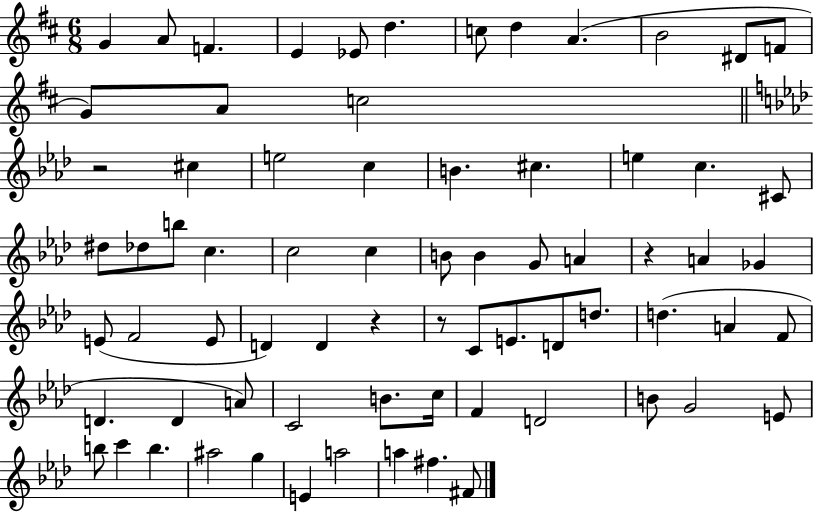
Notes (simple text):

G4/q A4/e F4/q. E4/q Eb4/e D5/q. C5/e D5/q A4/q. B4/h D#4/e F4/e G4/e A4/e C5/h R/h C#5/q E5/h C5/q B4/q. C#5/q. E5/q C5/q. C#4/e D#5/e Db5/e B5/e C5/q. C5/h C5/q B4/e B4/q G4/e A4/q R/q A4/q Gb4/q E4/e F4/h E4/e D4/q D4/q R/q R/e C4/e E4/e. D4/e D5/e. D5/q. A4/q F4/e D4/q. D4/q A4/e C4/h B4/e. C5/s F4/q D4/h B4/e G4/h E4/e B5/e C6/q B5/q. A#5/h G5/q E4/q A5/h A5/q F#5/q. F#4/e